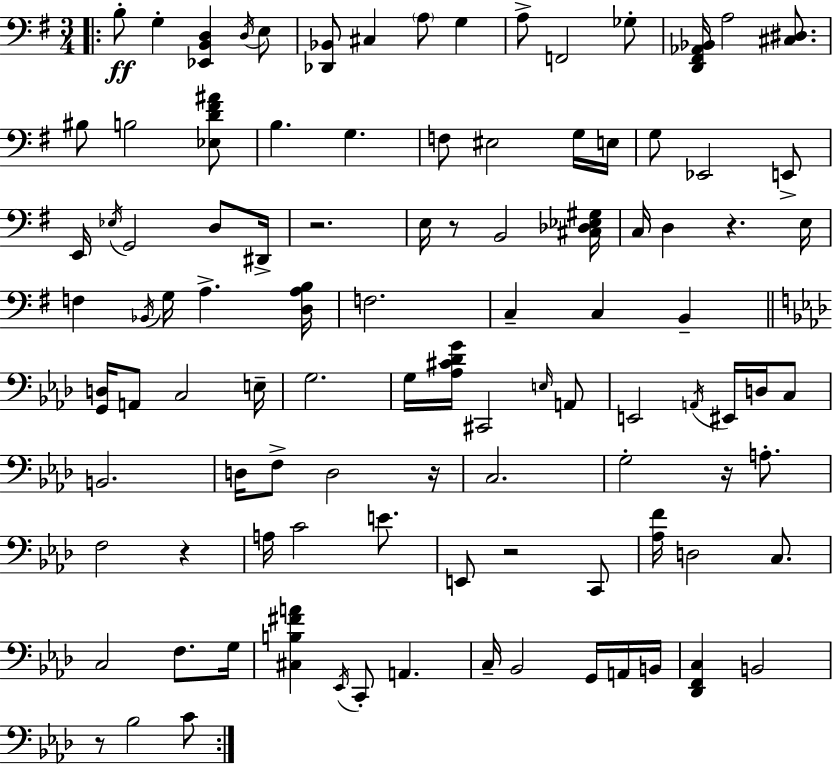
B3/e G3/q [Eb2,B2,D3]/q {D3/s} E3/e [Db2,Bb2]/e C#3/q A3/e G3/q A3/e F2/h Gb3/e [D2,F#2,Ab2,Bb2]/s A3/h [C#3,D#3]/e. B#3/e B3/h [Eb3,D4,F#4,A#4]/e B3/q. G3/q. F3/e E#3/h G3/s E3/s G3/e Eb2/h E2/e E2/s {Eb3/s} G2/h D3/e D#2/s R/h. E3/s R/e B2/h [C#3,Db3,Eb3,G#3]/s C3/s D3/q R/q. E3/s F3/q {Bb2/s} G3/s A3/q. [D3,A3,B3]/s F3/h. C3/q C3/q B2/q [G2,D3]/s A2/e C3/h E3/s G3/h. G3/s [Ab3,C#4,Db4,G4]/s C#2/h {E3/s} A2/e E2/h {A2/s} E#2/s D3/s C3/e B2/h. D3/s F3/e D3/h R/s C3/h. G3/h R/s A3/e. F3/h R/q A3/s C4/h E4/e. E2/e R/h C2/e [Ab3,F4]/s D3/h C3/e. C3/h F3/e. G3/s [C#3,B3,F#4,A4]/q {Eb2/s} C2/e A2/q. C3/s Bb2/h G2/s A2/s B2/s [Db2,F2,C3]/q B2/h R/e Bb3/h C4/e